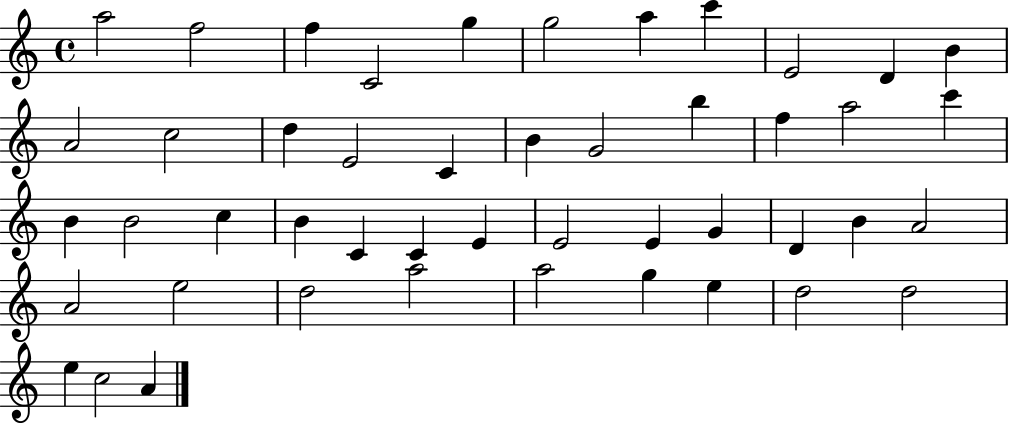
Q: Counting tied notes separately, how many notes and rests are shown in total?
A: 47